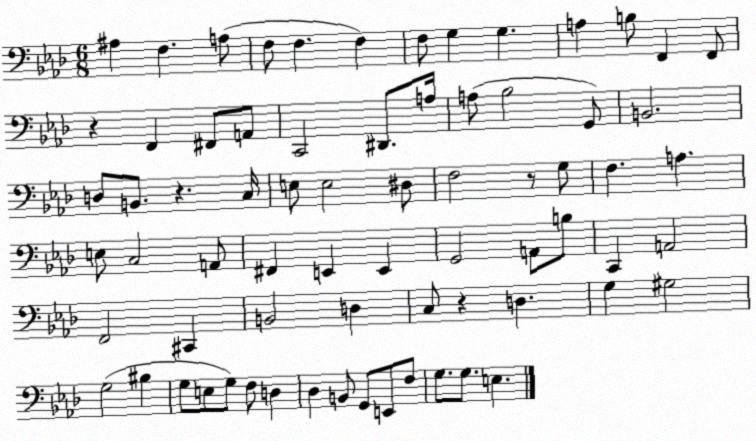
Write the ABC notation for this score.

X:1
T:
M:6/8
L:1/8
K:Ab clef=bass
^A,2 F,3 (=A, | F, F,3 F,2) | F, G,2 G,3 | =A,2 =B, F,,2 F,, |
z2 F,,2 ^F,, =A,, | C,,4 ^D,,3/2 =A,/2 | (=A, B,4 G,,) | =B,,6 |
=D, =B,,3/2 z3 C,/2 | =E, =E,4 ^D, | F,4 z G, | F,3 =A,3 |
=E, C,4 =A,, | ^F,,2 =E,,2 =E,,2 | G,,4 =A,, =B, | C,,2 =A,,4 |
F,,4 ^C,,2 | =B,,4 =D,2 | C, z2 =D,3 | G,2 ^G,4 |
(G,4 ^B,2 | G, =E, G,) F, =D,2 | D,2 =B,, G,, =E,, F, | G,3/2 G,3/2 =E,3 |]